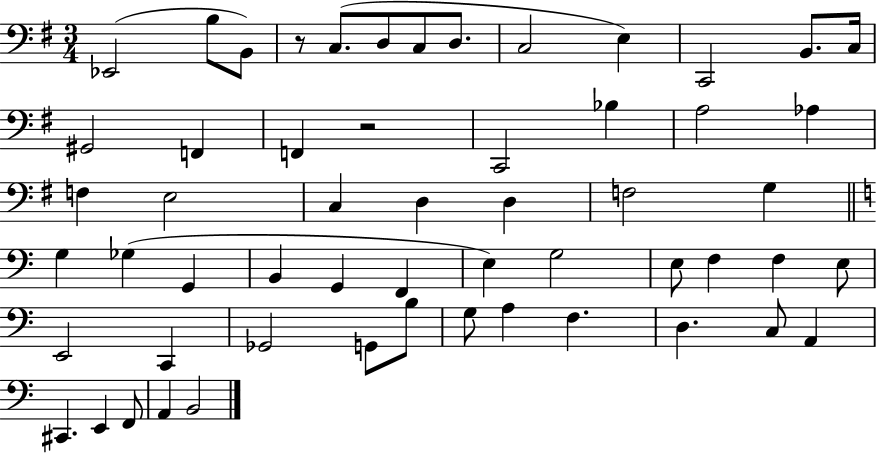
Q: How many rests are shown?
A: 2